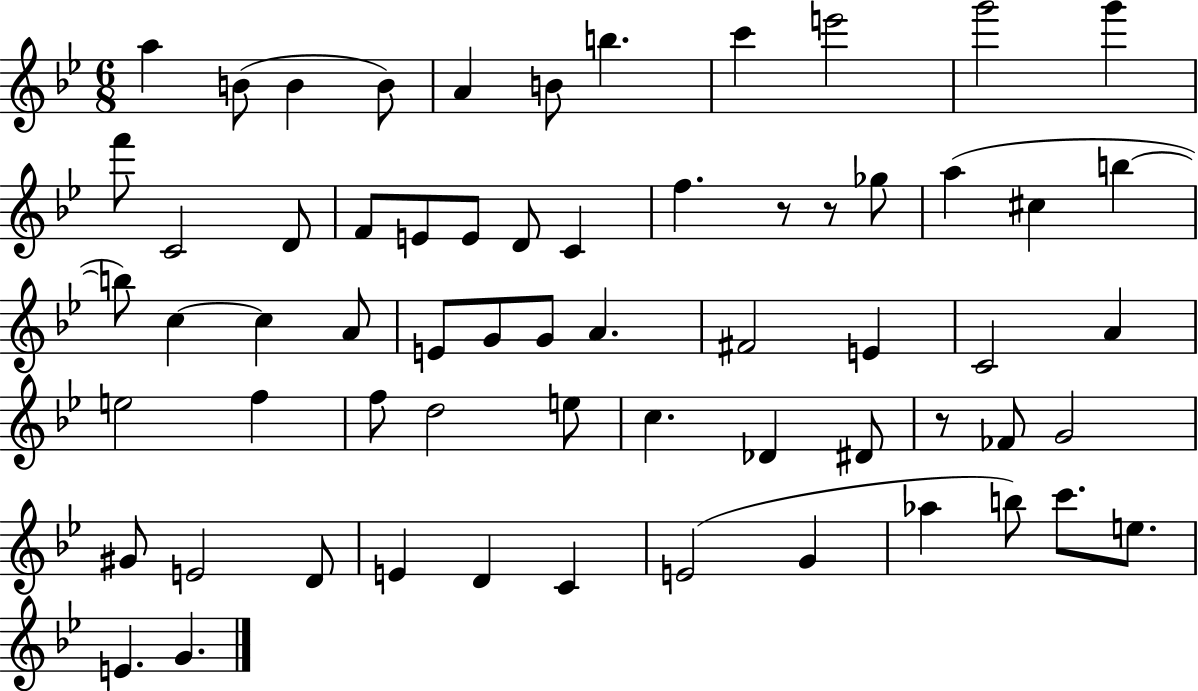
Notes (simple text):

A5/q B4/e B4/q B4/e A4/q B4/e B5/q. C6/q E6/h G6/h G6/q F6/e C4/h D4/e F4/e E4/e E4/e D4/e C4/q F5/q. R/e R/e Gb5/e A5/q C#5/q B5/q B5/e C5/q C5/q A4/e E4/e G4/e G4/e A4/q. F#4/h E4/q C4/h A4/q E5/h F5/q F5/e D5/h E5/e C5/q. Db4/q D#4/e R/e Fb4/e G4/h G#4/e E4/h D4/e E4/q D4/q C4/q E4/h G4/q Ab5/q B5/e C6/e. E5/e. E4/q. G4/q.